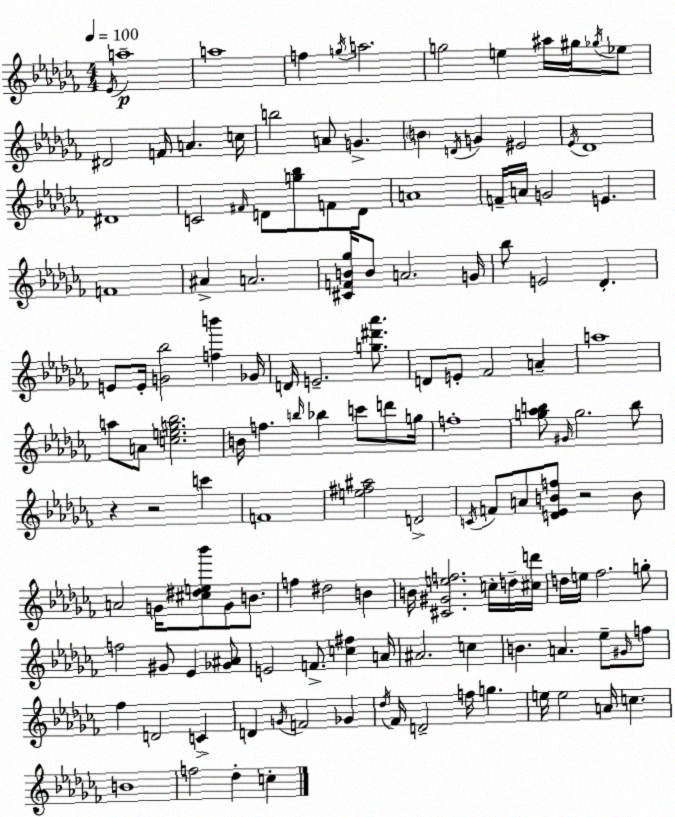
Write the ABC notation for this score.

X:1
T:
M:4/4
L:1/8
Q:1/4=100
K:Abm
{/E/2} !p!!tenuto!=a8 | =a8 | =f2 {/=g/2} =a6 | =g4 =e2 ^a/2 ^g/2 {/_g/2} _e |
^D4 =F/2 =A3 =c/2 | =b4 =A !accent!=G3 | =B2 {/=D/2} =G2 ^E4 | {/E/2} D8 |
^D8 | =C4 {^F/2} =D [=gb] =F =D | =A8 | !tenuto!=F/2 =A/2 =G4 =E3 |
=F8 | !accent!^A2 =A6 | [^C=F=Bg]/2 =B =A6 =G/2 | b =E4 .D3 |
=E .=E/2 [=Gb]4 [=f=b']2 _G/2 | =D/2 !tenuto!=E6 [=g^d'a']3/2 | =D .=E F4 !tenuto!=A2 | =a8 |
=a =A [=c=e=gb]6 | =B/2 =f3 {=b/2} _b2 =c' =d' =g/2 | .=f8 | [=ga=b] {^G/2} =g6 =b |
z2 z4 =c'2 | =F8 | [=e^f^a]4 !accent!=D4 | {/=C/2} =F =A [=DE=B=f] z4 =B |
=A4 =G/2 [^c^d=eb'] =G =B3/2 | =f2 ^d4 =B2 | =B/2 [^C^G=e=f]6 .=c/2 !tenuto!=d/2 [^c=d']/2 | =d/2 =e/2 f6 .=g |
=f4 ^G E2 [_G^A] | =E4 !accent!=F3/2 [=c^f]2 =A/2 | ^A6 =c2 | =B3 =A3 !tenuto!e {^G/2} =f |
f2 =D4 !accent!=C2 | =D2 {/=G/2} =F4 _G2 | {/d/2} F/2 !tenuto!=D4 =f/2 =g3 | =e/2 =e4 =A/2 =c3 |
=B8 | =f4 .d2 .=c2 |]